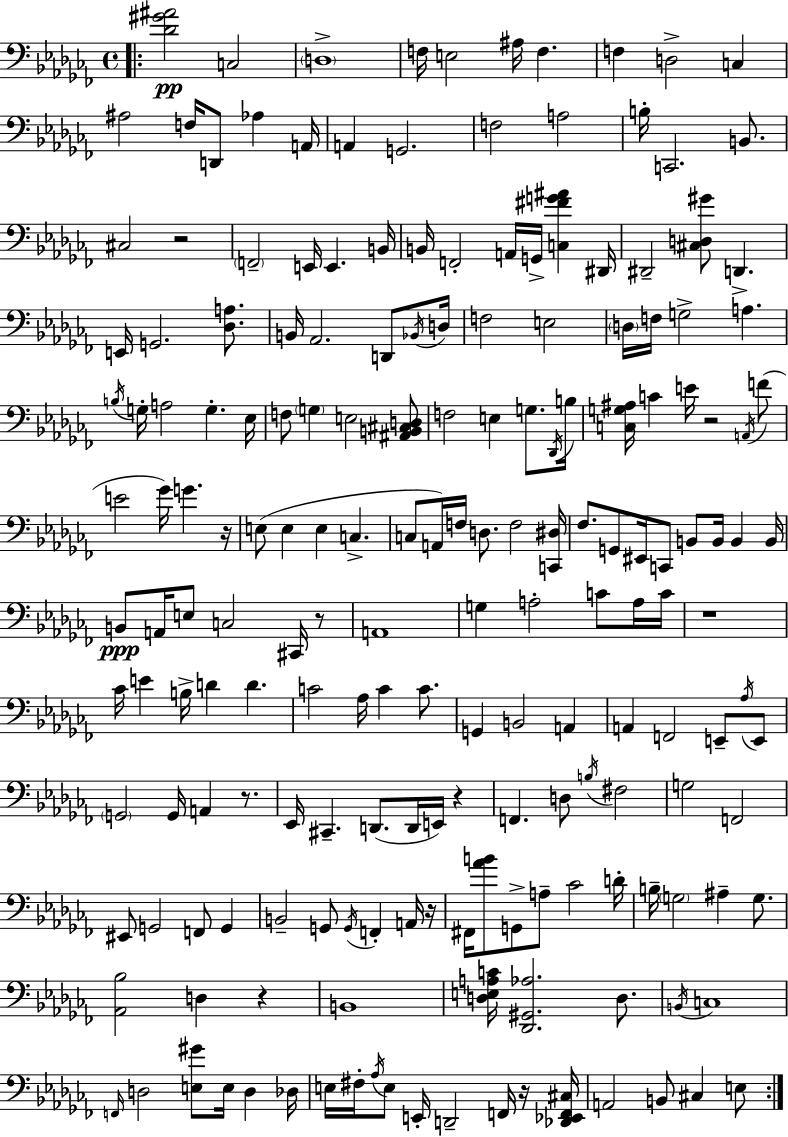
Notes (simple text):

[Db4,G#4,A#4]/h C3/h D3/w F3/s E3/h A#3/s F3/q. F3/q D3/h C3/q A#3/h F3/s D2/e Ab3/q A2/s A2/q G2/h. F3/h A3/h B3/s C2/h. B2/e. C#3/h R/h F2/h E2/s E2/q. B2/s B2/s F2/h A2/s G2/s [C3,F#4,G4,A#4]/q D#2/s D#2/h [C#3,D3,G#4]/e D2/q. E2/s G2/h. [Db3,A3]/e. B2/s Ab2/h. D2/e {Bb2/s} D3/s F3/h E3/h D3/s F3/s G3/h A3/q. {B3/s} G3/s A3/h G3/q. Eb3/s F3/e G3/q E3/h [A#2,B2,C#3,D3]/e F3/h E3/q G3/e. {Db2/s} B3/s [C3,G3,A#3]/s C4/q E4/s R/h {A2/s} F4/e E4/h Gb4/s G4/q. R/s E3/e E3/q E3/q C3/q. C3/e A2/s F3/s D3/e. F3/h [C2,D#3]/s Fb3/e. G2/e E#2/s C2/e B2/e B2/s B2/q B2/s B2/e A2/s E3/e C3/h C#2/s R/e A2/w G3/q A3/h C4/e A3/s C4/s R/w Cb4/s E4/q B3/s D4/q D4/q. C4/h Ab3/s C4/q C4/e. G2/q B2/h A2/q A2/q F2/h E2/e {Ab3/s} E2/e G2/h G2/s A2/q R/e. Eb2/s C#2/q. D2/e. D2/s E2/s R/q F2/q. D3/e {B3/s} F#3/h G3/h F2/h E#2/e G2/h F2/e G2/q B2/h G2/e {G2/s} F2/q A2/s R/s F#2/s [Ab4,B4]/e G2/e A3/e Cb4/h D4/s B3/s G3/h A#3/q G3/e. [Ab2,Bb3]/h D3/q R/q B2/w [D3,E3,A3,C4]/s [Db2,G#2,Ab3]/h. D3/e. {B2/s} C3/w {F2/s} D3/h [E3,G#4]/e E3/s D3/q Db3/s E3/s F#3/s {Ab3/s} E3/e E2/s D2/h F2/s R/s [Db2,Eb2,F2,C#3]/s A2/h B2/e C#3/q E3/e